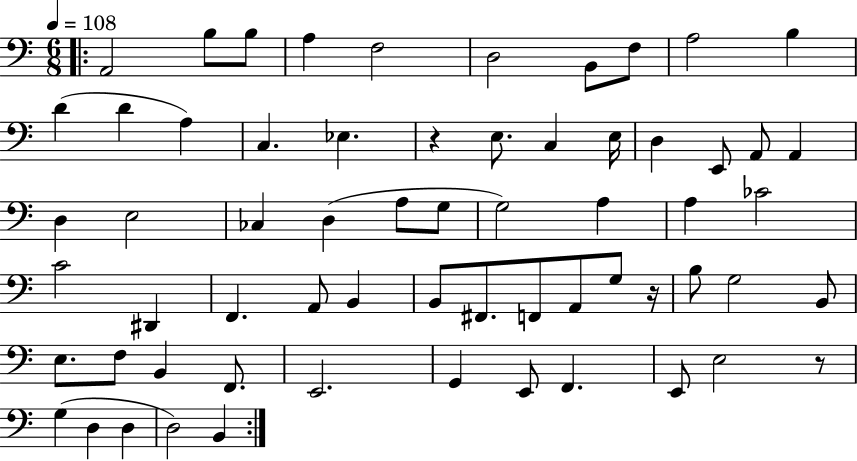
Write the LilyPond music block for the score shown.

{
  \clef bass
  \numericTimeSignature
  \time 6/8
  \key c \major
  \tempo 4 = 108
  \repeat volta 2 { \bar ".|:" a,2 b8 b8 | a4 f2 | d2 b,8 f8 | a2 b4 | \break d'4( d'4 a4) | c4. ees4. | r4 e8. c4 e16 | d4 e,8 a,8 a,4 | \break d4 e2 | ces4 d4( a8 g8 | g2) a4 | a4 ces'2 | \break c'2 dis,4 | f,4. a,8 b,4 | b,8 fis,8. f,8 a,8 g8 r16 | b8 g2 b,8 | \break e8. f8 b,4 f,8. | e,2. | g,4 e,8 f,4. | e,8 e2 r8 | \break g4( d4 d4 | d2) b,4 | }
}